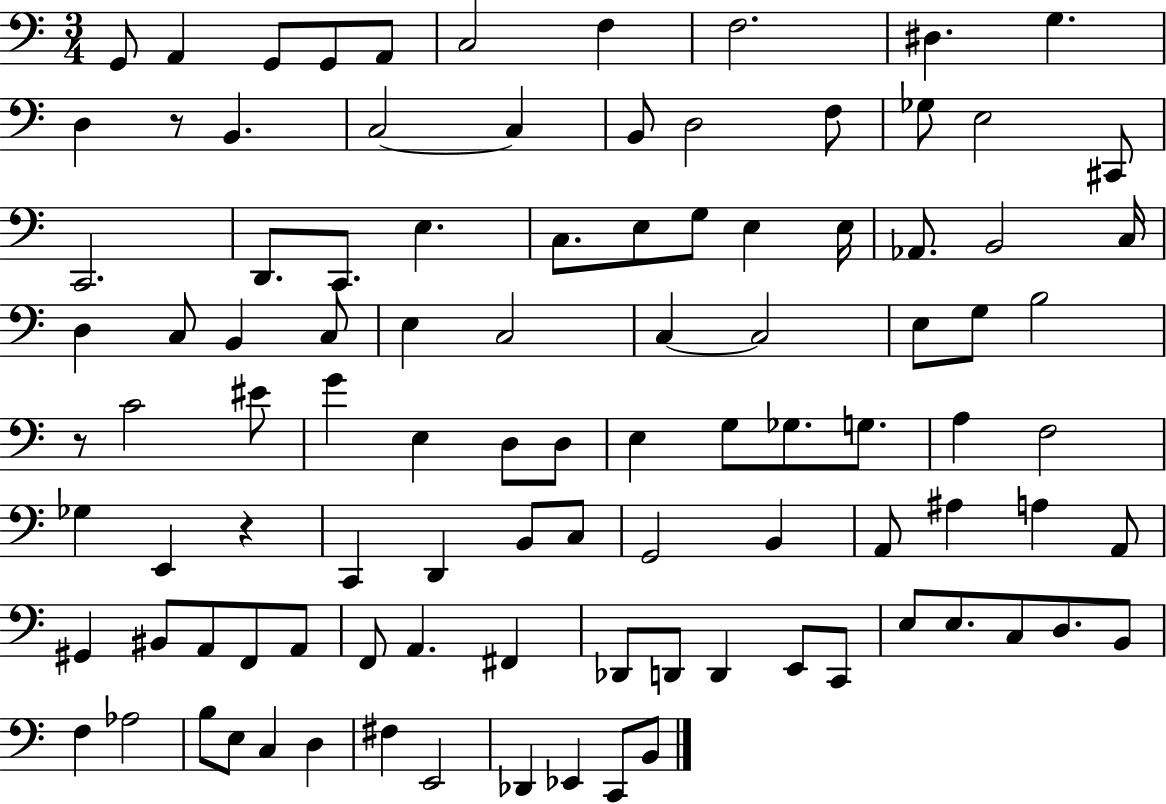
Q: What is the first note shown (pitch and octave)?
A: G2